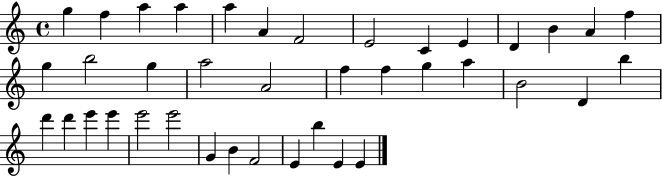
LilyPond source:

{
  \clef treble
  \time 4/4
  \defaultTimeSignature
  \key c \major
  g''4 f''4 a''4 a''4 | a''4 a'4 f'2 | e'2 c'4 e'4 | d'4 b'4 a'4 f''4 | \break g''4 b''2 g''4 | a''2 a'2 | f''4 f''4 g''4 a''4 | b'2 d'4 b''4 | \break d'''4 d'''4 e'''4 e'''4 | e'''2 e'''2 | g'4 b'4 f'2 | e'4 b''4 e'4 e'4 | \break \bar "|."
}